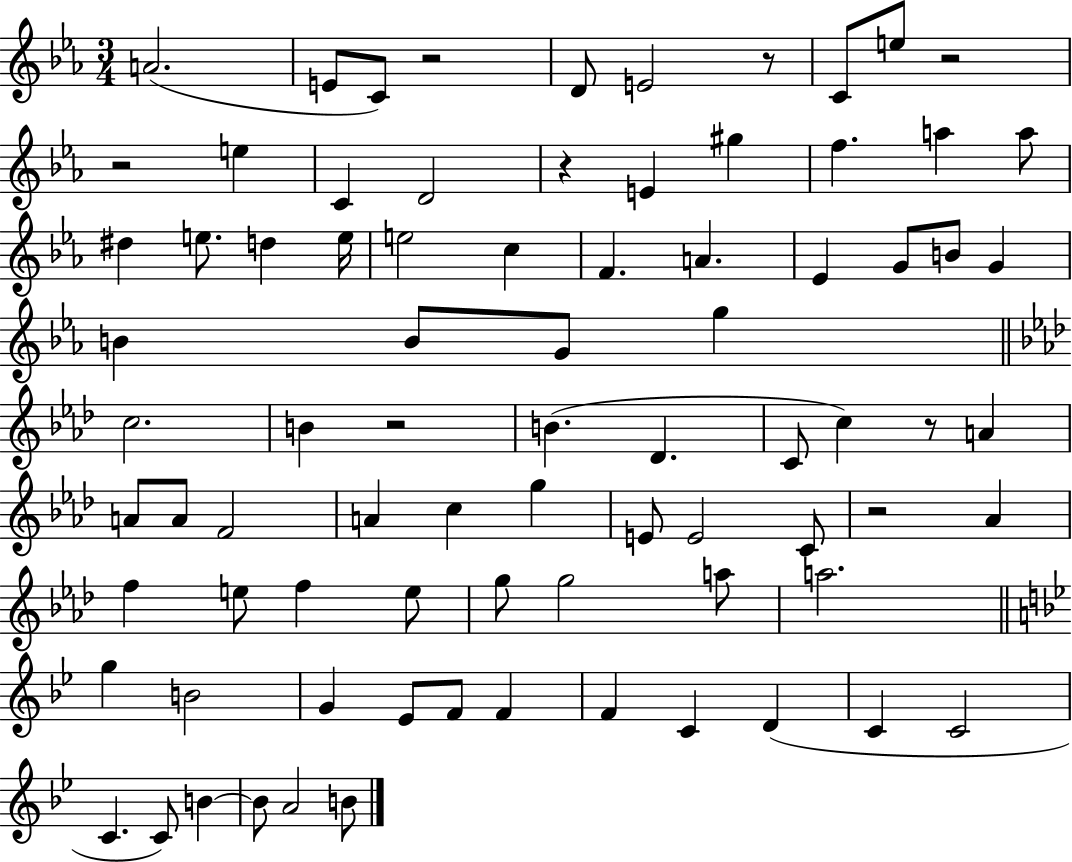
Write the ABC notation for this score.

X:1
T:
M:3/4
L:1/8
K:Eb
(=A6 | =E C) z4 | D =E4 z | C =e z4 |
z4 =e2 | C2 D4 | z2 =E2 ^g2 | f3 =a2 =a |
^d2 =e3/2 =d2 =e/2 | =e4 c2 | F3 =A3 | E2 G =B G2 |
=B2 =B G g2 ||
K:Ab
c6 | =B2 z4 | (=B3 D3 | C c2) z =A2 |
=A =A F4 | =A2 c2 g2 | =E =E4 C | z4 A2 |
f2 =e f2 =e | g g4 =a | =a6 ||
K:Bb
g2 =B4 | G2 E F F2 | F2 C2 (D2 | C2 C4 |
C3 C) =B2- | =B A4 =B |]